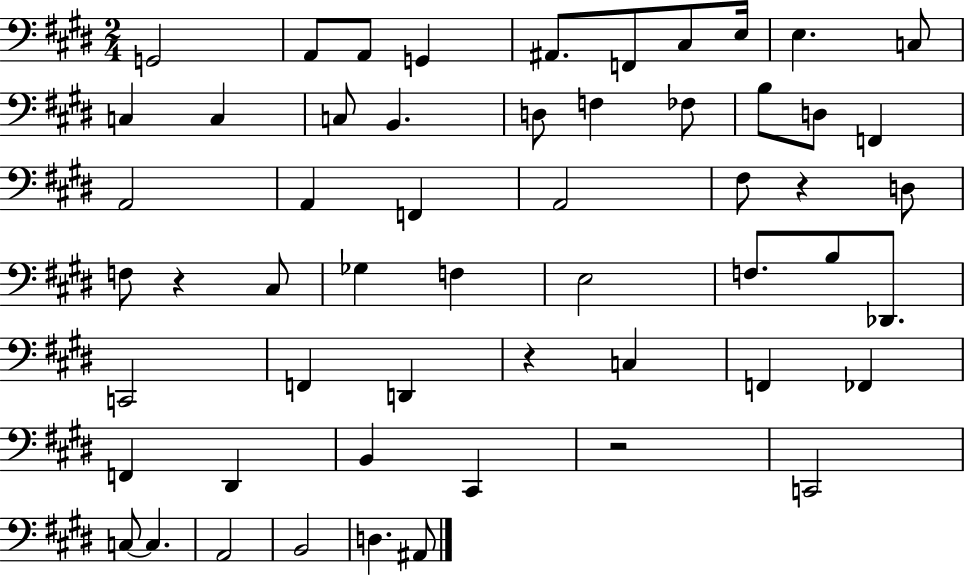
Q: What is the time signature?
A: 2/4